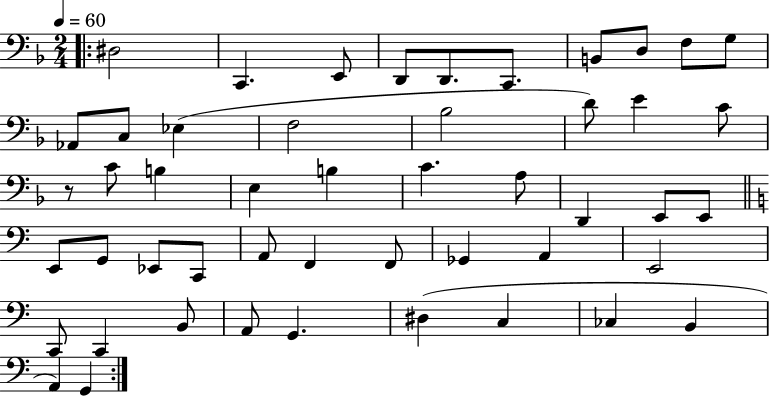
D#3/h C2/q. E2/e D2/e D2/e. C2/e. B2/e D3/e F3/e G3/e Ab2/e C3/e Eb3/q F3/h Bb3/h D4/e E4/q C4/e R/e C4/e B3/q E3/q B3/q C4/q. A3/e D2/q E2/e E2/e E2/e G2/e Eb2/e C2/e A2/e F2/q F2/e Gb2/q A2/q E2/h C2/e C2/q B2/e A2/e G2/q. D#3/q C3/q Cb3/q B2/q A2/q G2/q